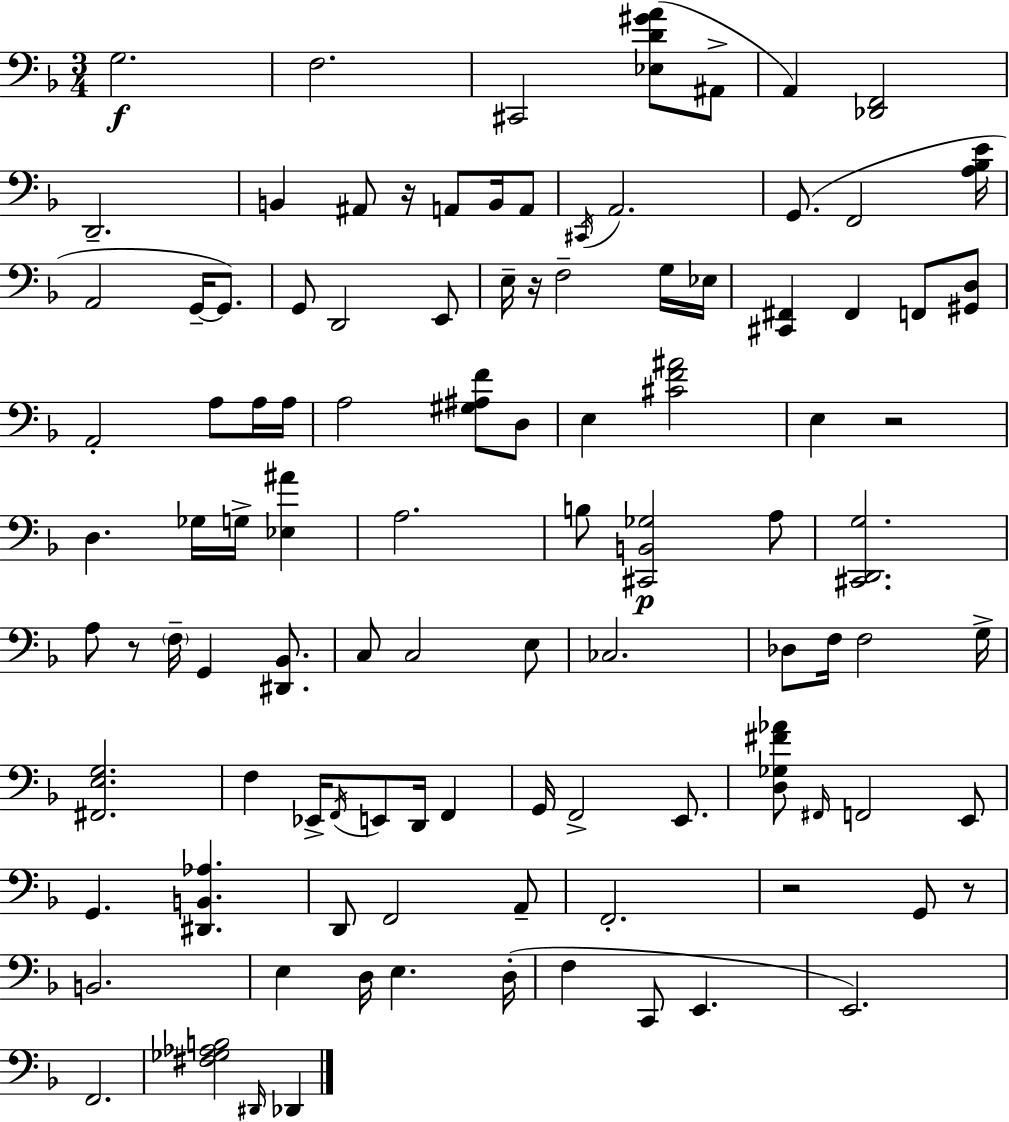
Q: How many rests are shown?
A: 6